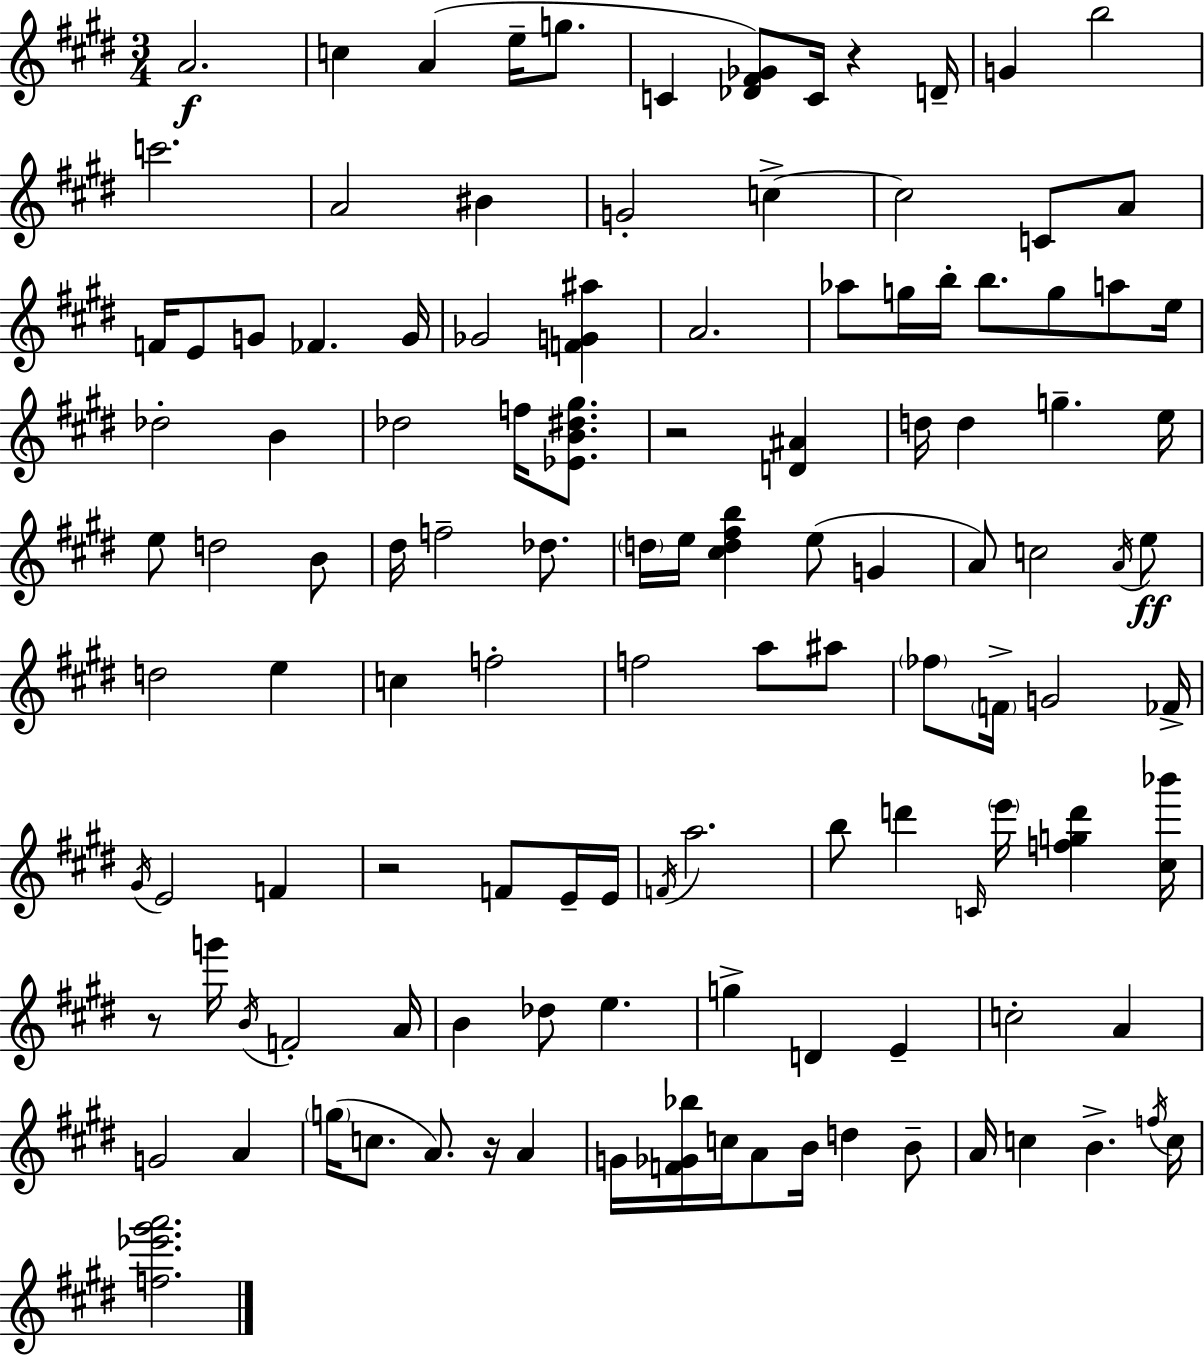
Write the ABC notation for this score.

X:1
T:
M:3/4
L:1/8
K:E
!f!A6 | =c2 (A2 !tenuto!e/2 =g3/2 | =C2 [_DF_G]) =C/2 z2 !tenuto!=D/2 | =G2 b4 |
=c'6 | A4 ^B2 | .=G4 !accent!=c2- | =c4 =C A |
=F/2 E =G _F3 =G/2 | _G4 [=F=G^a]2 | A6 | _a =g/2 .b/2 b3/2 =g =a e/2 |
._d4 B2 | _d4 =f/2 [_EB^dg]3/2 | z4 [=D^A]2 | =d/2 =d2 !tenuto!=g3 e/2 |
e =d4 B | d/2 !tenuto!=f4 _d3/2 | =d/2 e/2 [c=dfb]2 (e =G2 | A) =c4 {/A/2} !ff!e |
=d4 e2 | =c2 .=f4 | =f4 a ^a | _f !accent!=F/2 =G4 !accent!_F/2 |
{/G/2} E4 =F2 | z4 =F !tenuto!E/2 E/2 | {/=F/2} a6 | b =d'2 {=C/2} e'/2 [=f=g=d']2 [^c_b']/2 |
z =g'/2 {/B/2} .=F4 A/2 | B2 _d e3 | !accent!=g2 =D2 !tenuto!E2 | .=c4 A2 |
=G4 A2 | (=g/2 =c3/2 A3/2) z/2 A2 | =G/2 [=F_G_b]/2 =c/2 A =B/2 =d2 !tenuto!=B | A/2 =c2 !accent!B3 {/=f/2} =c/2 |
[=f_e'g'a']6 |]